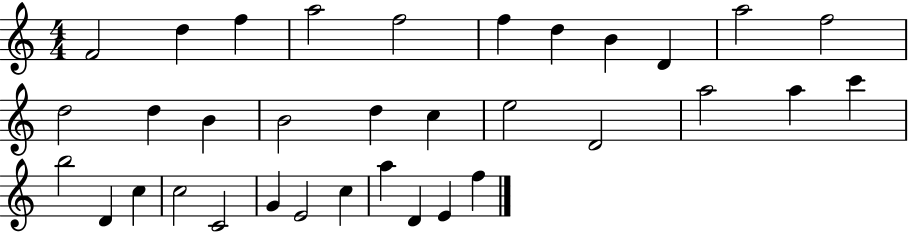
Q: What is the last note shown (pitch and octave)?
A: F5